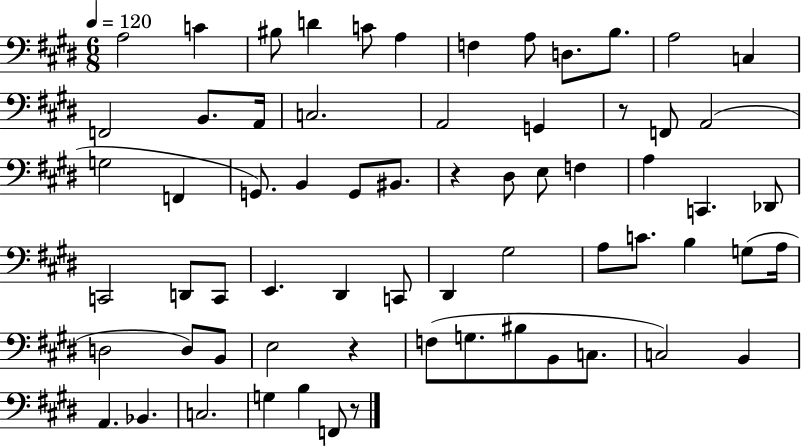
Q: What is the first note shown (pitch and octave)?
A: A3